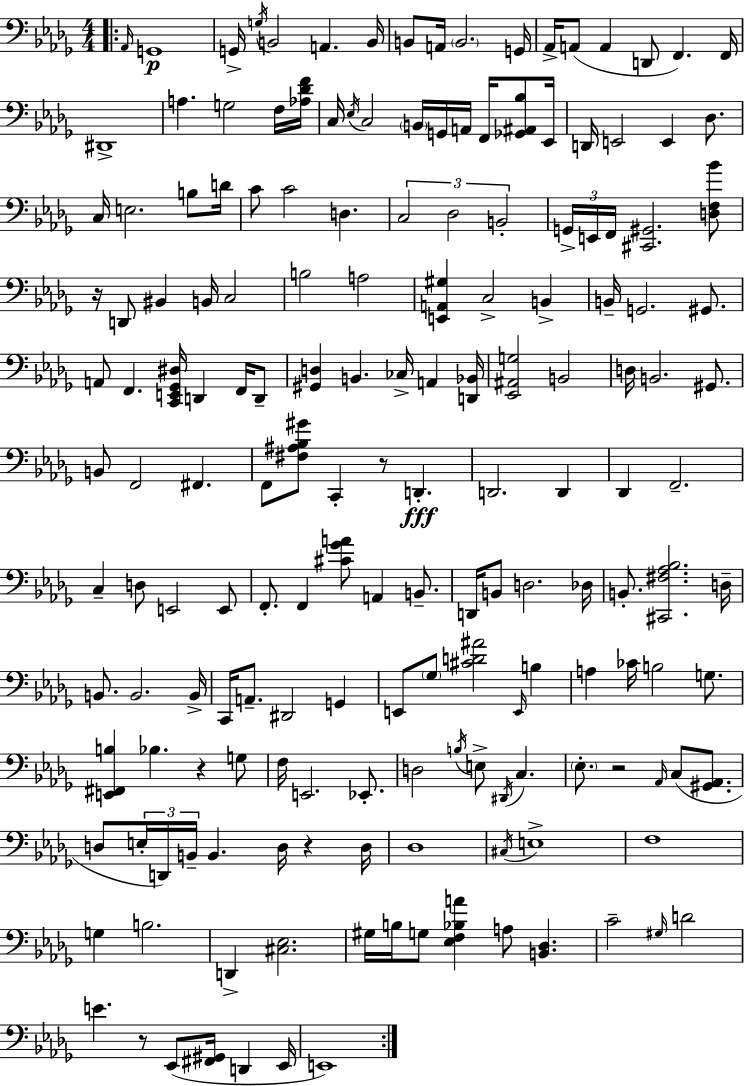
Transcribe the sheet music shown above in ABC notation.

X:1
T:
M:4/4
L:1/8
K:Bbm clef=bass
|: {A,,/2} !p!=G,,8 | !accent!=G,,/2 {/=G,/2} =B,,4 =A,,3 =B,,/2 | =B,, =A,,/2 =B,,6 =G,,/2 | !accent!A,,/2 (=A,, =A,,2 =D,, F,,3) F,,/2 |
!accent!^D,,8 | =A,3 =G,4 F,/2 [_A,DF]/2 | C,/2 {/E,/2} C,4 =B,,/2 =G,,/2 =A,,/2 F,,/2 [_G,,^A,,_B,] E,,/2 | =D,,/2 =E,,4 =E,,2 _D,3/2 |
C,/2 =E,6 =B, =D/2 | C C4 =D,3 | (3C,4 D,4 .=B,,4 | (3!accent!=G,,/2 =E,,/2 F,,/2 [^C,,^G,,]6 [=D,F,B] |
z/2 =D,, ^B,,2 =B,,/2 C,4 | =B,4 =A,4 | [=E,,=A,,^G,]2 !accent!C,4 !accent!=B,,2 | !tenuto!=B,,/2 =G,,6 ^G,,3/2 |
=A,, F,,3 [C,,=E,,G,,^D,]/2 =D,,2 F,,/2 !tenuto!=D,, | [^G,,=D,]2 =B,,3 !accent!_C,/2 =A,,2 [=D,,_B,,]/2 | [E,,^A,,=G,]4 =B,,4 | =D,/2 =B,,6 ^G,,3/2 |
=B,, F,,4 ^F,,3 | F,, [^F,^A,B,^G] .C,,2 z !fff!.=D,,3 | =D,,6 =D,,2 | D,,2 !tenuto!F,,6 |
!tenuto!C,2 =D, =E,,4 =E,, | .F,,3/2 F,,2 [^CG=A] =A,,2 !tenuto!=B,,3/2 | =D,,/2 =B,, =D,6 _D,/2 | .=B,,3/2 [^C,,^F,A,_B,]6 !tenuto!=D,/2 |
=B,,3/2 =B,,6 !accent!=B,,/2 | C,,/2 !tenuto!=A,,3/2 ^D,,4 =G,,2 | =E,, G, [^C=D^A]4 {=E,,/2} =B,2 | =A,2 _C/2 =B,4 =G,3/2 |
[=E,,^F,,=B,]2 _B,3 z2 =G, | F,/2 =E,,6 ._E,,3/2 | =D,4 {/=B,/2} !accent!=E, {/^D,,/2} C,3 | .E,3/2 z4 {A,,/2} (C, [^G,,A,,]3/2 |
=D, (3.=E,/2 =D,,/2) !tenuto!=B,,/2 =B,,3 =D,/2 z2 =D,/2 | D,8 | {/^C,/2} !accent!=E,8 | F,8 |
=G,2 =B,6 | !accent!=D,,2 [^C,E,]6 | ^G,/2 =B,/2 =G, [E,F,_B,=A]2 =A, [=B,,D,]3 | !tenuto!C4 {^G,/2} =D4 |
=E3 z (_E,, [^F,,^G,,]/2 =D,,2 _E,,/2 | =E,,8) :|